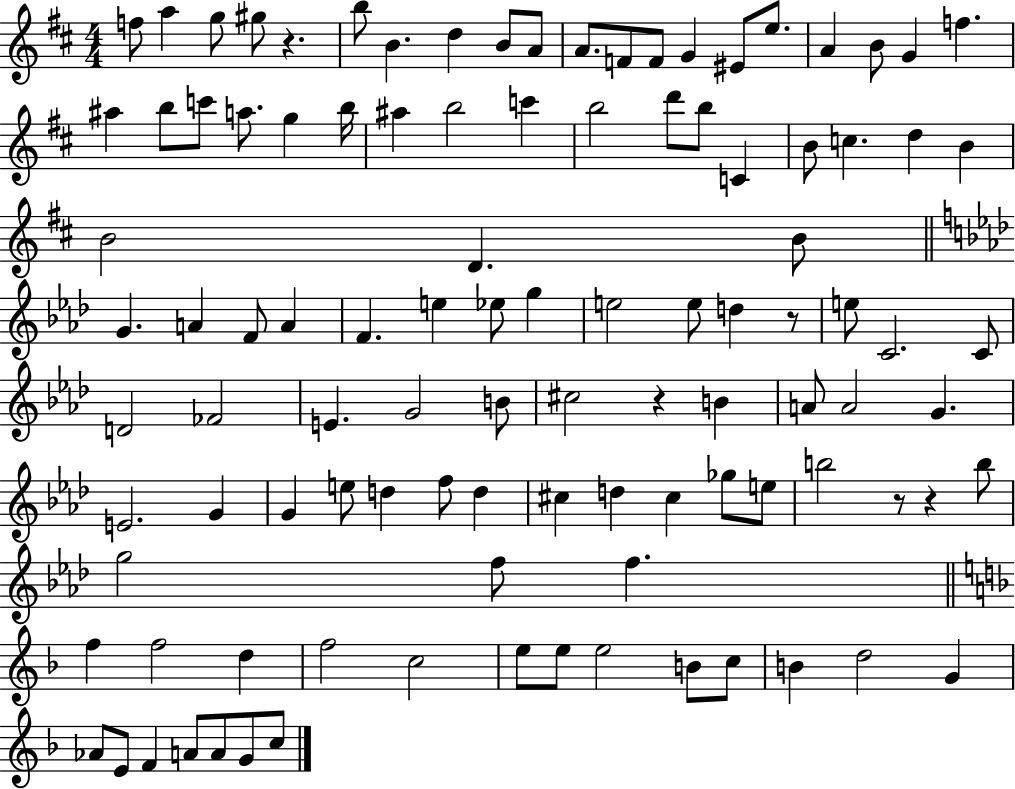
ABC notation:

X:1
T:
M:4/4
L:1/8
K:D
=f a2 g ^g z3 | b B3 d2 B A | A3/2 =F =F G2 ^E =e3/2 | A2 B G2 =f3 |
^a2 b =c' =a3/2 g2 b/2 | ^a2 b4 =c'2 | b4 d' b =C2 | B =c3 d2 B2 |
B4 D3 B ||
K:Ab
G3 =A2 F =A2 | F3 =e2 _e g2 | =e4 =e =d2 z | =e C6 C |
=D4 _F4 | =E3 G4 =B | ^c4 z2 =B2 | =A =A4 G3 |
=E6 G2 | G2 =e =d2 f =d2 | ^c2 =d2 ^c2 _g =e | =b4 z z2 =b |
g4 f f3 ||
K:Dm
f2 f4 d2 | f4 c4 | e e e4 =B c | =B2 d4 G2 |
_A E F2 =A =A G c |]